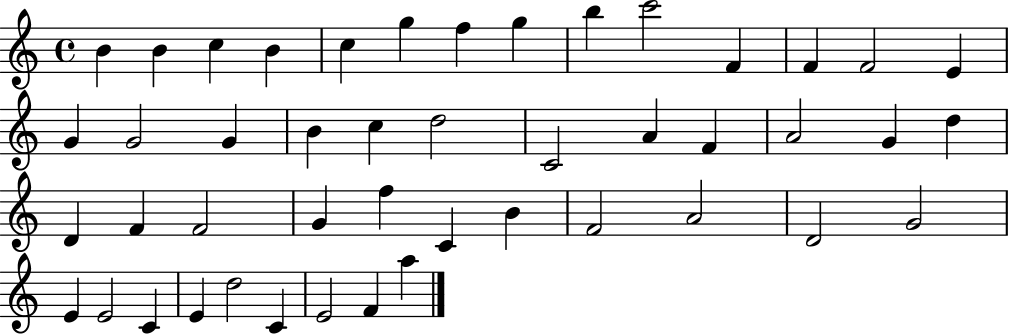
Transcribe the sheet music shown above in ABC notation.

X:1
T:
M:C
L:1/8
K:C
B2 B2 c2 B2 | c2 g2 f2 g2 | b2 c'4 F2 | F2 F4 E2 |
G2 G4 G2 | B2 c2 d4 | C4 A2 F2 | A4 G2 d2 |
D2 F2 F4 | G2 f2 C2 B2 | F4 A4 | D4 G4 |
E2 E4 C2 | E2 d4 C2 | E4 F2 a2 |]